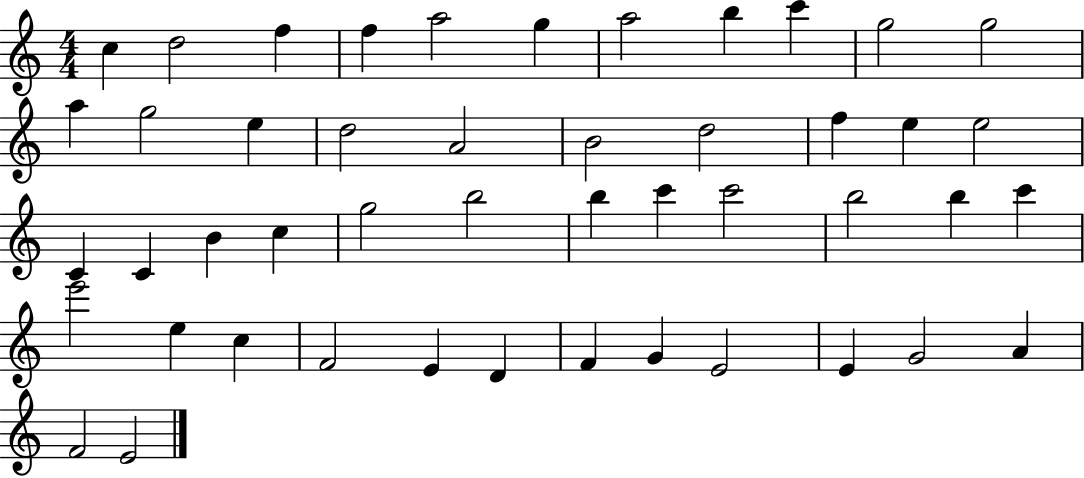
{
  \clef treble
  \numericTimeSignature
  \time 4/4
  \key c \major
  c''4 d''2 f''4 | f''4 a''2 g''4 | a''2 b''4 c'''4 | g''2 g''2 | \break a''4 g''2 e''4 | d''2 a'2 | b'2 d''2 | f''4 e''4 e''2 | \break c'4 c'4 b'4 c''4 | g''2 b''2 | b''4 c'''4 c'''2 | b''2 b''4 c'''4 | \break e'''2 e''4 c''4 | f'2 e'4 d'4 | f'4 g'4 e'2 | e'4 g'2 a'4 | \break f'2 e'2 | \bar "|."
}